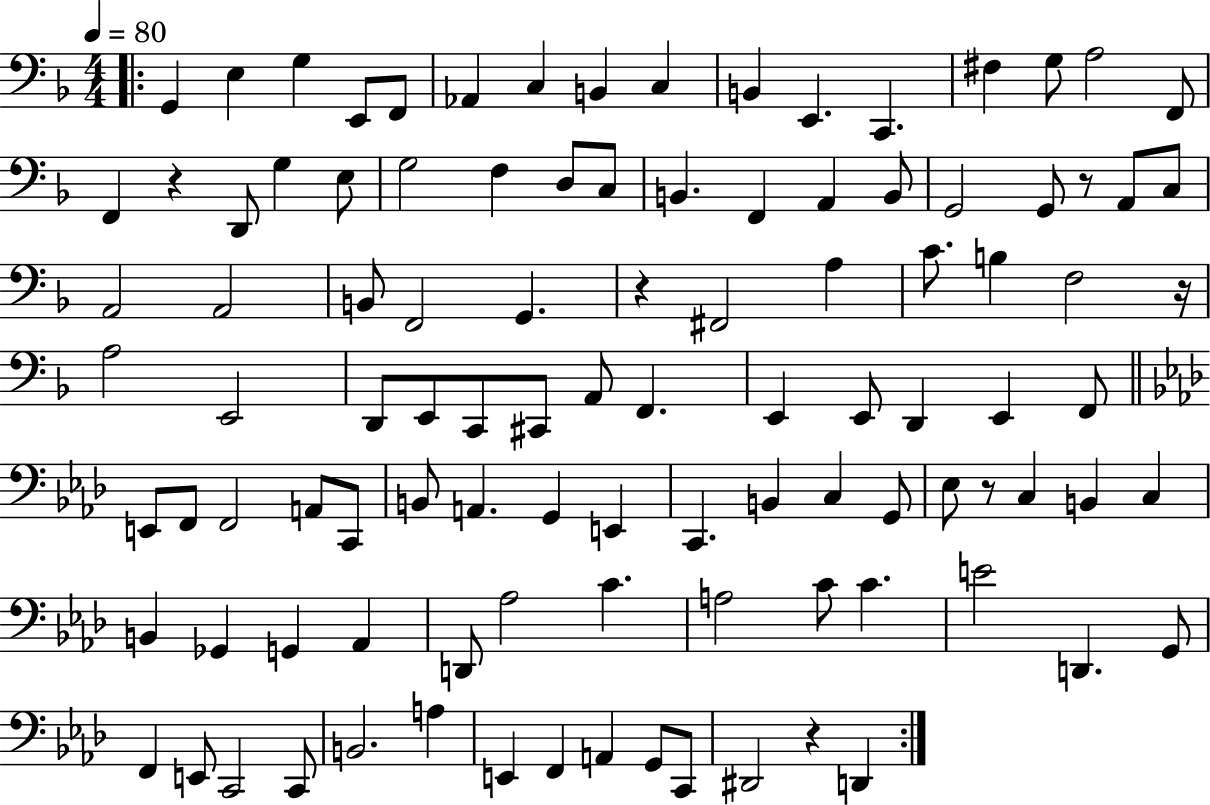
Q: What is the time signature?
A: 4/4